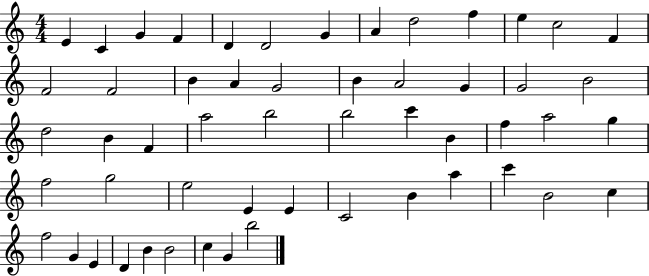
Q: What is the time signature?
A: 4/4